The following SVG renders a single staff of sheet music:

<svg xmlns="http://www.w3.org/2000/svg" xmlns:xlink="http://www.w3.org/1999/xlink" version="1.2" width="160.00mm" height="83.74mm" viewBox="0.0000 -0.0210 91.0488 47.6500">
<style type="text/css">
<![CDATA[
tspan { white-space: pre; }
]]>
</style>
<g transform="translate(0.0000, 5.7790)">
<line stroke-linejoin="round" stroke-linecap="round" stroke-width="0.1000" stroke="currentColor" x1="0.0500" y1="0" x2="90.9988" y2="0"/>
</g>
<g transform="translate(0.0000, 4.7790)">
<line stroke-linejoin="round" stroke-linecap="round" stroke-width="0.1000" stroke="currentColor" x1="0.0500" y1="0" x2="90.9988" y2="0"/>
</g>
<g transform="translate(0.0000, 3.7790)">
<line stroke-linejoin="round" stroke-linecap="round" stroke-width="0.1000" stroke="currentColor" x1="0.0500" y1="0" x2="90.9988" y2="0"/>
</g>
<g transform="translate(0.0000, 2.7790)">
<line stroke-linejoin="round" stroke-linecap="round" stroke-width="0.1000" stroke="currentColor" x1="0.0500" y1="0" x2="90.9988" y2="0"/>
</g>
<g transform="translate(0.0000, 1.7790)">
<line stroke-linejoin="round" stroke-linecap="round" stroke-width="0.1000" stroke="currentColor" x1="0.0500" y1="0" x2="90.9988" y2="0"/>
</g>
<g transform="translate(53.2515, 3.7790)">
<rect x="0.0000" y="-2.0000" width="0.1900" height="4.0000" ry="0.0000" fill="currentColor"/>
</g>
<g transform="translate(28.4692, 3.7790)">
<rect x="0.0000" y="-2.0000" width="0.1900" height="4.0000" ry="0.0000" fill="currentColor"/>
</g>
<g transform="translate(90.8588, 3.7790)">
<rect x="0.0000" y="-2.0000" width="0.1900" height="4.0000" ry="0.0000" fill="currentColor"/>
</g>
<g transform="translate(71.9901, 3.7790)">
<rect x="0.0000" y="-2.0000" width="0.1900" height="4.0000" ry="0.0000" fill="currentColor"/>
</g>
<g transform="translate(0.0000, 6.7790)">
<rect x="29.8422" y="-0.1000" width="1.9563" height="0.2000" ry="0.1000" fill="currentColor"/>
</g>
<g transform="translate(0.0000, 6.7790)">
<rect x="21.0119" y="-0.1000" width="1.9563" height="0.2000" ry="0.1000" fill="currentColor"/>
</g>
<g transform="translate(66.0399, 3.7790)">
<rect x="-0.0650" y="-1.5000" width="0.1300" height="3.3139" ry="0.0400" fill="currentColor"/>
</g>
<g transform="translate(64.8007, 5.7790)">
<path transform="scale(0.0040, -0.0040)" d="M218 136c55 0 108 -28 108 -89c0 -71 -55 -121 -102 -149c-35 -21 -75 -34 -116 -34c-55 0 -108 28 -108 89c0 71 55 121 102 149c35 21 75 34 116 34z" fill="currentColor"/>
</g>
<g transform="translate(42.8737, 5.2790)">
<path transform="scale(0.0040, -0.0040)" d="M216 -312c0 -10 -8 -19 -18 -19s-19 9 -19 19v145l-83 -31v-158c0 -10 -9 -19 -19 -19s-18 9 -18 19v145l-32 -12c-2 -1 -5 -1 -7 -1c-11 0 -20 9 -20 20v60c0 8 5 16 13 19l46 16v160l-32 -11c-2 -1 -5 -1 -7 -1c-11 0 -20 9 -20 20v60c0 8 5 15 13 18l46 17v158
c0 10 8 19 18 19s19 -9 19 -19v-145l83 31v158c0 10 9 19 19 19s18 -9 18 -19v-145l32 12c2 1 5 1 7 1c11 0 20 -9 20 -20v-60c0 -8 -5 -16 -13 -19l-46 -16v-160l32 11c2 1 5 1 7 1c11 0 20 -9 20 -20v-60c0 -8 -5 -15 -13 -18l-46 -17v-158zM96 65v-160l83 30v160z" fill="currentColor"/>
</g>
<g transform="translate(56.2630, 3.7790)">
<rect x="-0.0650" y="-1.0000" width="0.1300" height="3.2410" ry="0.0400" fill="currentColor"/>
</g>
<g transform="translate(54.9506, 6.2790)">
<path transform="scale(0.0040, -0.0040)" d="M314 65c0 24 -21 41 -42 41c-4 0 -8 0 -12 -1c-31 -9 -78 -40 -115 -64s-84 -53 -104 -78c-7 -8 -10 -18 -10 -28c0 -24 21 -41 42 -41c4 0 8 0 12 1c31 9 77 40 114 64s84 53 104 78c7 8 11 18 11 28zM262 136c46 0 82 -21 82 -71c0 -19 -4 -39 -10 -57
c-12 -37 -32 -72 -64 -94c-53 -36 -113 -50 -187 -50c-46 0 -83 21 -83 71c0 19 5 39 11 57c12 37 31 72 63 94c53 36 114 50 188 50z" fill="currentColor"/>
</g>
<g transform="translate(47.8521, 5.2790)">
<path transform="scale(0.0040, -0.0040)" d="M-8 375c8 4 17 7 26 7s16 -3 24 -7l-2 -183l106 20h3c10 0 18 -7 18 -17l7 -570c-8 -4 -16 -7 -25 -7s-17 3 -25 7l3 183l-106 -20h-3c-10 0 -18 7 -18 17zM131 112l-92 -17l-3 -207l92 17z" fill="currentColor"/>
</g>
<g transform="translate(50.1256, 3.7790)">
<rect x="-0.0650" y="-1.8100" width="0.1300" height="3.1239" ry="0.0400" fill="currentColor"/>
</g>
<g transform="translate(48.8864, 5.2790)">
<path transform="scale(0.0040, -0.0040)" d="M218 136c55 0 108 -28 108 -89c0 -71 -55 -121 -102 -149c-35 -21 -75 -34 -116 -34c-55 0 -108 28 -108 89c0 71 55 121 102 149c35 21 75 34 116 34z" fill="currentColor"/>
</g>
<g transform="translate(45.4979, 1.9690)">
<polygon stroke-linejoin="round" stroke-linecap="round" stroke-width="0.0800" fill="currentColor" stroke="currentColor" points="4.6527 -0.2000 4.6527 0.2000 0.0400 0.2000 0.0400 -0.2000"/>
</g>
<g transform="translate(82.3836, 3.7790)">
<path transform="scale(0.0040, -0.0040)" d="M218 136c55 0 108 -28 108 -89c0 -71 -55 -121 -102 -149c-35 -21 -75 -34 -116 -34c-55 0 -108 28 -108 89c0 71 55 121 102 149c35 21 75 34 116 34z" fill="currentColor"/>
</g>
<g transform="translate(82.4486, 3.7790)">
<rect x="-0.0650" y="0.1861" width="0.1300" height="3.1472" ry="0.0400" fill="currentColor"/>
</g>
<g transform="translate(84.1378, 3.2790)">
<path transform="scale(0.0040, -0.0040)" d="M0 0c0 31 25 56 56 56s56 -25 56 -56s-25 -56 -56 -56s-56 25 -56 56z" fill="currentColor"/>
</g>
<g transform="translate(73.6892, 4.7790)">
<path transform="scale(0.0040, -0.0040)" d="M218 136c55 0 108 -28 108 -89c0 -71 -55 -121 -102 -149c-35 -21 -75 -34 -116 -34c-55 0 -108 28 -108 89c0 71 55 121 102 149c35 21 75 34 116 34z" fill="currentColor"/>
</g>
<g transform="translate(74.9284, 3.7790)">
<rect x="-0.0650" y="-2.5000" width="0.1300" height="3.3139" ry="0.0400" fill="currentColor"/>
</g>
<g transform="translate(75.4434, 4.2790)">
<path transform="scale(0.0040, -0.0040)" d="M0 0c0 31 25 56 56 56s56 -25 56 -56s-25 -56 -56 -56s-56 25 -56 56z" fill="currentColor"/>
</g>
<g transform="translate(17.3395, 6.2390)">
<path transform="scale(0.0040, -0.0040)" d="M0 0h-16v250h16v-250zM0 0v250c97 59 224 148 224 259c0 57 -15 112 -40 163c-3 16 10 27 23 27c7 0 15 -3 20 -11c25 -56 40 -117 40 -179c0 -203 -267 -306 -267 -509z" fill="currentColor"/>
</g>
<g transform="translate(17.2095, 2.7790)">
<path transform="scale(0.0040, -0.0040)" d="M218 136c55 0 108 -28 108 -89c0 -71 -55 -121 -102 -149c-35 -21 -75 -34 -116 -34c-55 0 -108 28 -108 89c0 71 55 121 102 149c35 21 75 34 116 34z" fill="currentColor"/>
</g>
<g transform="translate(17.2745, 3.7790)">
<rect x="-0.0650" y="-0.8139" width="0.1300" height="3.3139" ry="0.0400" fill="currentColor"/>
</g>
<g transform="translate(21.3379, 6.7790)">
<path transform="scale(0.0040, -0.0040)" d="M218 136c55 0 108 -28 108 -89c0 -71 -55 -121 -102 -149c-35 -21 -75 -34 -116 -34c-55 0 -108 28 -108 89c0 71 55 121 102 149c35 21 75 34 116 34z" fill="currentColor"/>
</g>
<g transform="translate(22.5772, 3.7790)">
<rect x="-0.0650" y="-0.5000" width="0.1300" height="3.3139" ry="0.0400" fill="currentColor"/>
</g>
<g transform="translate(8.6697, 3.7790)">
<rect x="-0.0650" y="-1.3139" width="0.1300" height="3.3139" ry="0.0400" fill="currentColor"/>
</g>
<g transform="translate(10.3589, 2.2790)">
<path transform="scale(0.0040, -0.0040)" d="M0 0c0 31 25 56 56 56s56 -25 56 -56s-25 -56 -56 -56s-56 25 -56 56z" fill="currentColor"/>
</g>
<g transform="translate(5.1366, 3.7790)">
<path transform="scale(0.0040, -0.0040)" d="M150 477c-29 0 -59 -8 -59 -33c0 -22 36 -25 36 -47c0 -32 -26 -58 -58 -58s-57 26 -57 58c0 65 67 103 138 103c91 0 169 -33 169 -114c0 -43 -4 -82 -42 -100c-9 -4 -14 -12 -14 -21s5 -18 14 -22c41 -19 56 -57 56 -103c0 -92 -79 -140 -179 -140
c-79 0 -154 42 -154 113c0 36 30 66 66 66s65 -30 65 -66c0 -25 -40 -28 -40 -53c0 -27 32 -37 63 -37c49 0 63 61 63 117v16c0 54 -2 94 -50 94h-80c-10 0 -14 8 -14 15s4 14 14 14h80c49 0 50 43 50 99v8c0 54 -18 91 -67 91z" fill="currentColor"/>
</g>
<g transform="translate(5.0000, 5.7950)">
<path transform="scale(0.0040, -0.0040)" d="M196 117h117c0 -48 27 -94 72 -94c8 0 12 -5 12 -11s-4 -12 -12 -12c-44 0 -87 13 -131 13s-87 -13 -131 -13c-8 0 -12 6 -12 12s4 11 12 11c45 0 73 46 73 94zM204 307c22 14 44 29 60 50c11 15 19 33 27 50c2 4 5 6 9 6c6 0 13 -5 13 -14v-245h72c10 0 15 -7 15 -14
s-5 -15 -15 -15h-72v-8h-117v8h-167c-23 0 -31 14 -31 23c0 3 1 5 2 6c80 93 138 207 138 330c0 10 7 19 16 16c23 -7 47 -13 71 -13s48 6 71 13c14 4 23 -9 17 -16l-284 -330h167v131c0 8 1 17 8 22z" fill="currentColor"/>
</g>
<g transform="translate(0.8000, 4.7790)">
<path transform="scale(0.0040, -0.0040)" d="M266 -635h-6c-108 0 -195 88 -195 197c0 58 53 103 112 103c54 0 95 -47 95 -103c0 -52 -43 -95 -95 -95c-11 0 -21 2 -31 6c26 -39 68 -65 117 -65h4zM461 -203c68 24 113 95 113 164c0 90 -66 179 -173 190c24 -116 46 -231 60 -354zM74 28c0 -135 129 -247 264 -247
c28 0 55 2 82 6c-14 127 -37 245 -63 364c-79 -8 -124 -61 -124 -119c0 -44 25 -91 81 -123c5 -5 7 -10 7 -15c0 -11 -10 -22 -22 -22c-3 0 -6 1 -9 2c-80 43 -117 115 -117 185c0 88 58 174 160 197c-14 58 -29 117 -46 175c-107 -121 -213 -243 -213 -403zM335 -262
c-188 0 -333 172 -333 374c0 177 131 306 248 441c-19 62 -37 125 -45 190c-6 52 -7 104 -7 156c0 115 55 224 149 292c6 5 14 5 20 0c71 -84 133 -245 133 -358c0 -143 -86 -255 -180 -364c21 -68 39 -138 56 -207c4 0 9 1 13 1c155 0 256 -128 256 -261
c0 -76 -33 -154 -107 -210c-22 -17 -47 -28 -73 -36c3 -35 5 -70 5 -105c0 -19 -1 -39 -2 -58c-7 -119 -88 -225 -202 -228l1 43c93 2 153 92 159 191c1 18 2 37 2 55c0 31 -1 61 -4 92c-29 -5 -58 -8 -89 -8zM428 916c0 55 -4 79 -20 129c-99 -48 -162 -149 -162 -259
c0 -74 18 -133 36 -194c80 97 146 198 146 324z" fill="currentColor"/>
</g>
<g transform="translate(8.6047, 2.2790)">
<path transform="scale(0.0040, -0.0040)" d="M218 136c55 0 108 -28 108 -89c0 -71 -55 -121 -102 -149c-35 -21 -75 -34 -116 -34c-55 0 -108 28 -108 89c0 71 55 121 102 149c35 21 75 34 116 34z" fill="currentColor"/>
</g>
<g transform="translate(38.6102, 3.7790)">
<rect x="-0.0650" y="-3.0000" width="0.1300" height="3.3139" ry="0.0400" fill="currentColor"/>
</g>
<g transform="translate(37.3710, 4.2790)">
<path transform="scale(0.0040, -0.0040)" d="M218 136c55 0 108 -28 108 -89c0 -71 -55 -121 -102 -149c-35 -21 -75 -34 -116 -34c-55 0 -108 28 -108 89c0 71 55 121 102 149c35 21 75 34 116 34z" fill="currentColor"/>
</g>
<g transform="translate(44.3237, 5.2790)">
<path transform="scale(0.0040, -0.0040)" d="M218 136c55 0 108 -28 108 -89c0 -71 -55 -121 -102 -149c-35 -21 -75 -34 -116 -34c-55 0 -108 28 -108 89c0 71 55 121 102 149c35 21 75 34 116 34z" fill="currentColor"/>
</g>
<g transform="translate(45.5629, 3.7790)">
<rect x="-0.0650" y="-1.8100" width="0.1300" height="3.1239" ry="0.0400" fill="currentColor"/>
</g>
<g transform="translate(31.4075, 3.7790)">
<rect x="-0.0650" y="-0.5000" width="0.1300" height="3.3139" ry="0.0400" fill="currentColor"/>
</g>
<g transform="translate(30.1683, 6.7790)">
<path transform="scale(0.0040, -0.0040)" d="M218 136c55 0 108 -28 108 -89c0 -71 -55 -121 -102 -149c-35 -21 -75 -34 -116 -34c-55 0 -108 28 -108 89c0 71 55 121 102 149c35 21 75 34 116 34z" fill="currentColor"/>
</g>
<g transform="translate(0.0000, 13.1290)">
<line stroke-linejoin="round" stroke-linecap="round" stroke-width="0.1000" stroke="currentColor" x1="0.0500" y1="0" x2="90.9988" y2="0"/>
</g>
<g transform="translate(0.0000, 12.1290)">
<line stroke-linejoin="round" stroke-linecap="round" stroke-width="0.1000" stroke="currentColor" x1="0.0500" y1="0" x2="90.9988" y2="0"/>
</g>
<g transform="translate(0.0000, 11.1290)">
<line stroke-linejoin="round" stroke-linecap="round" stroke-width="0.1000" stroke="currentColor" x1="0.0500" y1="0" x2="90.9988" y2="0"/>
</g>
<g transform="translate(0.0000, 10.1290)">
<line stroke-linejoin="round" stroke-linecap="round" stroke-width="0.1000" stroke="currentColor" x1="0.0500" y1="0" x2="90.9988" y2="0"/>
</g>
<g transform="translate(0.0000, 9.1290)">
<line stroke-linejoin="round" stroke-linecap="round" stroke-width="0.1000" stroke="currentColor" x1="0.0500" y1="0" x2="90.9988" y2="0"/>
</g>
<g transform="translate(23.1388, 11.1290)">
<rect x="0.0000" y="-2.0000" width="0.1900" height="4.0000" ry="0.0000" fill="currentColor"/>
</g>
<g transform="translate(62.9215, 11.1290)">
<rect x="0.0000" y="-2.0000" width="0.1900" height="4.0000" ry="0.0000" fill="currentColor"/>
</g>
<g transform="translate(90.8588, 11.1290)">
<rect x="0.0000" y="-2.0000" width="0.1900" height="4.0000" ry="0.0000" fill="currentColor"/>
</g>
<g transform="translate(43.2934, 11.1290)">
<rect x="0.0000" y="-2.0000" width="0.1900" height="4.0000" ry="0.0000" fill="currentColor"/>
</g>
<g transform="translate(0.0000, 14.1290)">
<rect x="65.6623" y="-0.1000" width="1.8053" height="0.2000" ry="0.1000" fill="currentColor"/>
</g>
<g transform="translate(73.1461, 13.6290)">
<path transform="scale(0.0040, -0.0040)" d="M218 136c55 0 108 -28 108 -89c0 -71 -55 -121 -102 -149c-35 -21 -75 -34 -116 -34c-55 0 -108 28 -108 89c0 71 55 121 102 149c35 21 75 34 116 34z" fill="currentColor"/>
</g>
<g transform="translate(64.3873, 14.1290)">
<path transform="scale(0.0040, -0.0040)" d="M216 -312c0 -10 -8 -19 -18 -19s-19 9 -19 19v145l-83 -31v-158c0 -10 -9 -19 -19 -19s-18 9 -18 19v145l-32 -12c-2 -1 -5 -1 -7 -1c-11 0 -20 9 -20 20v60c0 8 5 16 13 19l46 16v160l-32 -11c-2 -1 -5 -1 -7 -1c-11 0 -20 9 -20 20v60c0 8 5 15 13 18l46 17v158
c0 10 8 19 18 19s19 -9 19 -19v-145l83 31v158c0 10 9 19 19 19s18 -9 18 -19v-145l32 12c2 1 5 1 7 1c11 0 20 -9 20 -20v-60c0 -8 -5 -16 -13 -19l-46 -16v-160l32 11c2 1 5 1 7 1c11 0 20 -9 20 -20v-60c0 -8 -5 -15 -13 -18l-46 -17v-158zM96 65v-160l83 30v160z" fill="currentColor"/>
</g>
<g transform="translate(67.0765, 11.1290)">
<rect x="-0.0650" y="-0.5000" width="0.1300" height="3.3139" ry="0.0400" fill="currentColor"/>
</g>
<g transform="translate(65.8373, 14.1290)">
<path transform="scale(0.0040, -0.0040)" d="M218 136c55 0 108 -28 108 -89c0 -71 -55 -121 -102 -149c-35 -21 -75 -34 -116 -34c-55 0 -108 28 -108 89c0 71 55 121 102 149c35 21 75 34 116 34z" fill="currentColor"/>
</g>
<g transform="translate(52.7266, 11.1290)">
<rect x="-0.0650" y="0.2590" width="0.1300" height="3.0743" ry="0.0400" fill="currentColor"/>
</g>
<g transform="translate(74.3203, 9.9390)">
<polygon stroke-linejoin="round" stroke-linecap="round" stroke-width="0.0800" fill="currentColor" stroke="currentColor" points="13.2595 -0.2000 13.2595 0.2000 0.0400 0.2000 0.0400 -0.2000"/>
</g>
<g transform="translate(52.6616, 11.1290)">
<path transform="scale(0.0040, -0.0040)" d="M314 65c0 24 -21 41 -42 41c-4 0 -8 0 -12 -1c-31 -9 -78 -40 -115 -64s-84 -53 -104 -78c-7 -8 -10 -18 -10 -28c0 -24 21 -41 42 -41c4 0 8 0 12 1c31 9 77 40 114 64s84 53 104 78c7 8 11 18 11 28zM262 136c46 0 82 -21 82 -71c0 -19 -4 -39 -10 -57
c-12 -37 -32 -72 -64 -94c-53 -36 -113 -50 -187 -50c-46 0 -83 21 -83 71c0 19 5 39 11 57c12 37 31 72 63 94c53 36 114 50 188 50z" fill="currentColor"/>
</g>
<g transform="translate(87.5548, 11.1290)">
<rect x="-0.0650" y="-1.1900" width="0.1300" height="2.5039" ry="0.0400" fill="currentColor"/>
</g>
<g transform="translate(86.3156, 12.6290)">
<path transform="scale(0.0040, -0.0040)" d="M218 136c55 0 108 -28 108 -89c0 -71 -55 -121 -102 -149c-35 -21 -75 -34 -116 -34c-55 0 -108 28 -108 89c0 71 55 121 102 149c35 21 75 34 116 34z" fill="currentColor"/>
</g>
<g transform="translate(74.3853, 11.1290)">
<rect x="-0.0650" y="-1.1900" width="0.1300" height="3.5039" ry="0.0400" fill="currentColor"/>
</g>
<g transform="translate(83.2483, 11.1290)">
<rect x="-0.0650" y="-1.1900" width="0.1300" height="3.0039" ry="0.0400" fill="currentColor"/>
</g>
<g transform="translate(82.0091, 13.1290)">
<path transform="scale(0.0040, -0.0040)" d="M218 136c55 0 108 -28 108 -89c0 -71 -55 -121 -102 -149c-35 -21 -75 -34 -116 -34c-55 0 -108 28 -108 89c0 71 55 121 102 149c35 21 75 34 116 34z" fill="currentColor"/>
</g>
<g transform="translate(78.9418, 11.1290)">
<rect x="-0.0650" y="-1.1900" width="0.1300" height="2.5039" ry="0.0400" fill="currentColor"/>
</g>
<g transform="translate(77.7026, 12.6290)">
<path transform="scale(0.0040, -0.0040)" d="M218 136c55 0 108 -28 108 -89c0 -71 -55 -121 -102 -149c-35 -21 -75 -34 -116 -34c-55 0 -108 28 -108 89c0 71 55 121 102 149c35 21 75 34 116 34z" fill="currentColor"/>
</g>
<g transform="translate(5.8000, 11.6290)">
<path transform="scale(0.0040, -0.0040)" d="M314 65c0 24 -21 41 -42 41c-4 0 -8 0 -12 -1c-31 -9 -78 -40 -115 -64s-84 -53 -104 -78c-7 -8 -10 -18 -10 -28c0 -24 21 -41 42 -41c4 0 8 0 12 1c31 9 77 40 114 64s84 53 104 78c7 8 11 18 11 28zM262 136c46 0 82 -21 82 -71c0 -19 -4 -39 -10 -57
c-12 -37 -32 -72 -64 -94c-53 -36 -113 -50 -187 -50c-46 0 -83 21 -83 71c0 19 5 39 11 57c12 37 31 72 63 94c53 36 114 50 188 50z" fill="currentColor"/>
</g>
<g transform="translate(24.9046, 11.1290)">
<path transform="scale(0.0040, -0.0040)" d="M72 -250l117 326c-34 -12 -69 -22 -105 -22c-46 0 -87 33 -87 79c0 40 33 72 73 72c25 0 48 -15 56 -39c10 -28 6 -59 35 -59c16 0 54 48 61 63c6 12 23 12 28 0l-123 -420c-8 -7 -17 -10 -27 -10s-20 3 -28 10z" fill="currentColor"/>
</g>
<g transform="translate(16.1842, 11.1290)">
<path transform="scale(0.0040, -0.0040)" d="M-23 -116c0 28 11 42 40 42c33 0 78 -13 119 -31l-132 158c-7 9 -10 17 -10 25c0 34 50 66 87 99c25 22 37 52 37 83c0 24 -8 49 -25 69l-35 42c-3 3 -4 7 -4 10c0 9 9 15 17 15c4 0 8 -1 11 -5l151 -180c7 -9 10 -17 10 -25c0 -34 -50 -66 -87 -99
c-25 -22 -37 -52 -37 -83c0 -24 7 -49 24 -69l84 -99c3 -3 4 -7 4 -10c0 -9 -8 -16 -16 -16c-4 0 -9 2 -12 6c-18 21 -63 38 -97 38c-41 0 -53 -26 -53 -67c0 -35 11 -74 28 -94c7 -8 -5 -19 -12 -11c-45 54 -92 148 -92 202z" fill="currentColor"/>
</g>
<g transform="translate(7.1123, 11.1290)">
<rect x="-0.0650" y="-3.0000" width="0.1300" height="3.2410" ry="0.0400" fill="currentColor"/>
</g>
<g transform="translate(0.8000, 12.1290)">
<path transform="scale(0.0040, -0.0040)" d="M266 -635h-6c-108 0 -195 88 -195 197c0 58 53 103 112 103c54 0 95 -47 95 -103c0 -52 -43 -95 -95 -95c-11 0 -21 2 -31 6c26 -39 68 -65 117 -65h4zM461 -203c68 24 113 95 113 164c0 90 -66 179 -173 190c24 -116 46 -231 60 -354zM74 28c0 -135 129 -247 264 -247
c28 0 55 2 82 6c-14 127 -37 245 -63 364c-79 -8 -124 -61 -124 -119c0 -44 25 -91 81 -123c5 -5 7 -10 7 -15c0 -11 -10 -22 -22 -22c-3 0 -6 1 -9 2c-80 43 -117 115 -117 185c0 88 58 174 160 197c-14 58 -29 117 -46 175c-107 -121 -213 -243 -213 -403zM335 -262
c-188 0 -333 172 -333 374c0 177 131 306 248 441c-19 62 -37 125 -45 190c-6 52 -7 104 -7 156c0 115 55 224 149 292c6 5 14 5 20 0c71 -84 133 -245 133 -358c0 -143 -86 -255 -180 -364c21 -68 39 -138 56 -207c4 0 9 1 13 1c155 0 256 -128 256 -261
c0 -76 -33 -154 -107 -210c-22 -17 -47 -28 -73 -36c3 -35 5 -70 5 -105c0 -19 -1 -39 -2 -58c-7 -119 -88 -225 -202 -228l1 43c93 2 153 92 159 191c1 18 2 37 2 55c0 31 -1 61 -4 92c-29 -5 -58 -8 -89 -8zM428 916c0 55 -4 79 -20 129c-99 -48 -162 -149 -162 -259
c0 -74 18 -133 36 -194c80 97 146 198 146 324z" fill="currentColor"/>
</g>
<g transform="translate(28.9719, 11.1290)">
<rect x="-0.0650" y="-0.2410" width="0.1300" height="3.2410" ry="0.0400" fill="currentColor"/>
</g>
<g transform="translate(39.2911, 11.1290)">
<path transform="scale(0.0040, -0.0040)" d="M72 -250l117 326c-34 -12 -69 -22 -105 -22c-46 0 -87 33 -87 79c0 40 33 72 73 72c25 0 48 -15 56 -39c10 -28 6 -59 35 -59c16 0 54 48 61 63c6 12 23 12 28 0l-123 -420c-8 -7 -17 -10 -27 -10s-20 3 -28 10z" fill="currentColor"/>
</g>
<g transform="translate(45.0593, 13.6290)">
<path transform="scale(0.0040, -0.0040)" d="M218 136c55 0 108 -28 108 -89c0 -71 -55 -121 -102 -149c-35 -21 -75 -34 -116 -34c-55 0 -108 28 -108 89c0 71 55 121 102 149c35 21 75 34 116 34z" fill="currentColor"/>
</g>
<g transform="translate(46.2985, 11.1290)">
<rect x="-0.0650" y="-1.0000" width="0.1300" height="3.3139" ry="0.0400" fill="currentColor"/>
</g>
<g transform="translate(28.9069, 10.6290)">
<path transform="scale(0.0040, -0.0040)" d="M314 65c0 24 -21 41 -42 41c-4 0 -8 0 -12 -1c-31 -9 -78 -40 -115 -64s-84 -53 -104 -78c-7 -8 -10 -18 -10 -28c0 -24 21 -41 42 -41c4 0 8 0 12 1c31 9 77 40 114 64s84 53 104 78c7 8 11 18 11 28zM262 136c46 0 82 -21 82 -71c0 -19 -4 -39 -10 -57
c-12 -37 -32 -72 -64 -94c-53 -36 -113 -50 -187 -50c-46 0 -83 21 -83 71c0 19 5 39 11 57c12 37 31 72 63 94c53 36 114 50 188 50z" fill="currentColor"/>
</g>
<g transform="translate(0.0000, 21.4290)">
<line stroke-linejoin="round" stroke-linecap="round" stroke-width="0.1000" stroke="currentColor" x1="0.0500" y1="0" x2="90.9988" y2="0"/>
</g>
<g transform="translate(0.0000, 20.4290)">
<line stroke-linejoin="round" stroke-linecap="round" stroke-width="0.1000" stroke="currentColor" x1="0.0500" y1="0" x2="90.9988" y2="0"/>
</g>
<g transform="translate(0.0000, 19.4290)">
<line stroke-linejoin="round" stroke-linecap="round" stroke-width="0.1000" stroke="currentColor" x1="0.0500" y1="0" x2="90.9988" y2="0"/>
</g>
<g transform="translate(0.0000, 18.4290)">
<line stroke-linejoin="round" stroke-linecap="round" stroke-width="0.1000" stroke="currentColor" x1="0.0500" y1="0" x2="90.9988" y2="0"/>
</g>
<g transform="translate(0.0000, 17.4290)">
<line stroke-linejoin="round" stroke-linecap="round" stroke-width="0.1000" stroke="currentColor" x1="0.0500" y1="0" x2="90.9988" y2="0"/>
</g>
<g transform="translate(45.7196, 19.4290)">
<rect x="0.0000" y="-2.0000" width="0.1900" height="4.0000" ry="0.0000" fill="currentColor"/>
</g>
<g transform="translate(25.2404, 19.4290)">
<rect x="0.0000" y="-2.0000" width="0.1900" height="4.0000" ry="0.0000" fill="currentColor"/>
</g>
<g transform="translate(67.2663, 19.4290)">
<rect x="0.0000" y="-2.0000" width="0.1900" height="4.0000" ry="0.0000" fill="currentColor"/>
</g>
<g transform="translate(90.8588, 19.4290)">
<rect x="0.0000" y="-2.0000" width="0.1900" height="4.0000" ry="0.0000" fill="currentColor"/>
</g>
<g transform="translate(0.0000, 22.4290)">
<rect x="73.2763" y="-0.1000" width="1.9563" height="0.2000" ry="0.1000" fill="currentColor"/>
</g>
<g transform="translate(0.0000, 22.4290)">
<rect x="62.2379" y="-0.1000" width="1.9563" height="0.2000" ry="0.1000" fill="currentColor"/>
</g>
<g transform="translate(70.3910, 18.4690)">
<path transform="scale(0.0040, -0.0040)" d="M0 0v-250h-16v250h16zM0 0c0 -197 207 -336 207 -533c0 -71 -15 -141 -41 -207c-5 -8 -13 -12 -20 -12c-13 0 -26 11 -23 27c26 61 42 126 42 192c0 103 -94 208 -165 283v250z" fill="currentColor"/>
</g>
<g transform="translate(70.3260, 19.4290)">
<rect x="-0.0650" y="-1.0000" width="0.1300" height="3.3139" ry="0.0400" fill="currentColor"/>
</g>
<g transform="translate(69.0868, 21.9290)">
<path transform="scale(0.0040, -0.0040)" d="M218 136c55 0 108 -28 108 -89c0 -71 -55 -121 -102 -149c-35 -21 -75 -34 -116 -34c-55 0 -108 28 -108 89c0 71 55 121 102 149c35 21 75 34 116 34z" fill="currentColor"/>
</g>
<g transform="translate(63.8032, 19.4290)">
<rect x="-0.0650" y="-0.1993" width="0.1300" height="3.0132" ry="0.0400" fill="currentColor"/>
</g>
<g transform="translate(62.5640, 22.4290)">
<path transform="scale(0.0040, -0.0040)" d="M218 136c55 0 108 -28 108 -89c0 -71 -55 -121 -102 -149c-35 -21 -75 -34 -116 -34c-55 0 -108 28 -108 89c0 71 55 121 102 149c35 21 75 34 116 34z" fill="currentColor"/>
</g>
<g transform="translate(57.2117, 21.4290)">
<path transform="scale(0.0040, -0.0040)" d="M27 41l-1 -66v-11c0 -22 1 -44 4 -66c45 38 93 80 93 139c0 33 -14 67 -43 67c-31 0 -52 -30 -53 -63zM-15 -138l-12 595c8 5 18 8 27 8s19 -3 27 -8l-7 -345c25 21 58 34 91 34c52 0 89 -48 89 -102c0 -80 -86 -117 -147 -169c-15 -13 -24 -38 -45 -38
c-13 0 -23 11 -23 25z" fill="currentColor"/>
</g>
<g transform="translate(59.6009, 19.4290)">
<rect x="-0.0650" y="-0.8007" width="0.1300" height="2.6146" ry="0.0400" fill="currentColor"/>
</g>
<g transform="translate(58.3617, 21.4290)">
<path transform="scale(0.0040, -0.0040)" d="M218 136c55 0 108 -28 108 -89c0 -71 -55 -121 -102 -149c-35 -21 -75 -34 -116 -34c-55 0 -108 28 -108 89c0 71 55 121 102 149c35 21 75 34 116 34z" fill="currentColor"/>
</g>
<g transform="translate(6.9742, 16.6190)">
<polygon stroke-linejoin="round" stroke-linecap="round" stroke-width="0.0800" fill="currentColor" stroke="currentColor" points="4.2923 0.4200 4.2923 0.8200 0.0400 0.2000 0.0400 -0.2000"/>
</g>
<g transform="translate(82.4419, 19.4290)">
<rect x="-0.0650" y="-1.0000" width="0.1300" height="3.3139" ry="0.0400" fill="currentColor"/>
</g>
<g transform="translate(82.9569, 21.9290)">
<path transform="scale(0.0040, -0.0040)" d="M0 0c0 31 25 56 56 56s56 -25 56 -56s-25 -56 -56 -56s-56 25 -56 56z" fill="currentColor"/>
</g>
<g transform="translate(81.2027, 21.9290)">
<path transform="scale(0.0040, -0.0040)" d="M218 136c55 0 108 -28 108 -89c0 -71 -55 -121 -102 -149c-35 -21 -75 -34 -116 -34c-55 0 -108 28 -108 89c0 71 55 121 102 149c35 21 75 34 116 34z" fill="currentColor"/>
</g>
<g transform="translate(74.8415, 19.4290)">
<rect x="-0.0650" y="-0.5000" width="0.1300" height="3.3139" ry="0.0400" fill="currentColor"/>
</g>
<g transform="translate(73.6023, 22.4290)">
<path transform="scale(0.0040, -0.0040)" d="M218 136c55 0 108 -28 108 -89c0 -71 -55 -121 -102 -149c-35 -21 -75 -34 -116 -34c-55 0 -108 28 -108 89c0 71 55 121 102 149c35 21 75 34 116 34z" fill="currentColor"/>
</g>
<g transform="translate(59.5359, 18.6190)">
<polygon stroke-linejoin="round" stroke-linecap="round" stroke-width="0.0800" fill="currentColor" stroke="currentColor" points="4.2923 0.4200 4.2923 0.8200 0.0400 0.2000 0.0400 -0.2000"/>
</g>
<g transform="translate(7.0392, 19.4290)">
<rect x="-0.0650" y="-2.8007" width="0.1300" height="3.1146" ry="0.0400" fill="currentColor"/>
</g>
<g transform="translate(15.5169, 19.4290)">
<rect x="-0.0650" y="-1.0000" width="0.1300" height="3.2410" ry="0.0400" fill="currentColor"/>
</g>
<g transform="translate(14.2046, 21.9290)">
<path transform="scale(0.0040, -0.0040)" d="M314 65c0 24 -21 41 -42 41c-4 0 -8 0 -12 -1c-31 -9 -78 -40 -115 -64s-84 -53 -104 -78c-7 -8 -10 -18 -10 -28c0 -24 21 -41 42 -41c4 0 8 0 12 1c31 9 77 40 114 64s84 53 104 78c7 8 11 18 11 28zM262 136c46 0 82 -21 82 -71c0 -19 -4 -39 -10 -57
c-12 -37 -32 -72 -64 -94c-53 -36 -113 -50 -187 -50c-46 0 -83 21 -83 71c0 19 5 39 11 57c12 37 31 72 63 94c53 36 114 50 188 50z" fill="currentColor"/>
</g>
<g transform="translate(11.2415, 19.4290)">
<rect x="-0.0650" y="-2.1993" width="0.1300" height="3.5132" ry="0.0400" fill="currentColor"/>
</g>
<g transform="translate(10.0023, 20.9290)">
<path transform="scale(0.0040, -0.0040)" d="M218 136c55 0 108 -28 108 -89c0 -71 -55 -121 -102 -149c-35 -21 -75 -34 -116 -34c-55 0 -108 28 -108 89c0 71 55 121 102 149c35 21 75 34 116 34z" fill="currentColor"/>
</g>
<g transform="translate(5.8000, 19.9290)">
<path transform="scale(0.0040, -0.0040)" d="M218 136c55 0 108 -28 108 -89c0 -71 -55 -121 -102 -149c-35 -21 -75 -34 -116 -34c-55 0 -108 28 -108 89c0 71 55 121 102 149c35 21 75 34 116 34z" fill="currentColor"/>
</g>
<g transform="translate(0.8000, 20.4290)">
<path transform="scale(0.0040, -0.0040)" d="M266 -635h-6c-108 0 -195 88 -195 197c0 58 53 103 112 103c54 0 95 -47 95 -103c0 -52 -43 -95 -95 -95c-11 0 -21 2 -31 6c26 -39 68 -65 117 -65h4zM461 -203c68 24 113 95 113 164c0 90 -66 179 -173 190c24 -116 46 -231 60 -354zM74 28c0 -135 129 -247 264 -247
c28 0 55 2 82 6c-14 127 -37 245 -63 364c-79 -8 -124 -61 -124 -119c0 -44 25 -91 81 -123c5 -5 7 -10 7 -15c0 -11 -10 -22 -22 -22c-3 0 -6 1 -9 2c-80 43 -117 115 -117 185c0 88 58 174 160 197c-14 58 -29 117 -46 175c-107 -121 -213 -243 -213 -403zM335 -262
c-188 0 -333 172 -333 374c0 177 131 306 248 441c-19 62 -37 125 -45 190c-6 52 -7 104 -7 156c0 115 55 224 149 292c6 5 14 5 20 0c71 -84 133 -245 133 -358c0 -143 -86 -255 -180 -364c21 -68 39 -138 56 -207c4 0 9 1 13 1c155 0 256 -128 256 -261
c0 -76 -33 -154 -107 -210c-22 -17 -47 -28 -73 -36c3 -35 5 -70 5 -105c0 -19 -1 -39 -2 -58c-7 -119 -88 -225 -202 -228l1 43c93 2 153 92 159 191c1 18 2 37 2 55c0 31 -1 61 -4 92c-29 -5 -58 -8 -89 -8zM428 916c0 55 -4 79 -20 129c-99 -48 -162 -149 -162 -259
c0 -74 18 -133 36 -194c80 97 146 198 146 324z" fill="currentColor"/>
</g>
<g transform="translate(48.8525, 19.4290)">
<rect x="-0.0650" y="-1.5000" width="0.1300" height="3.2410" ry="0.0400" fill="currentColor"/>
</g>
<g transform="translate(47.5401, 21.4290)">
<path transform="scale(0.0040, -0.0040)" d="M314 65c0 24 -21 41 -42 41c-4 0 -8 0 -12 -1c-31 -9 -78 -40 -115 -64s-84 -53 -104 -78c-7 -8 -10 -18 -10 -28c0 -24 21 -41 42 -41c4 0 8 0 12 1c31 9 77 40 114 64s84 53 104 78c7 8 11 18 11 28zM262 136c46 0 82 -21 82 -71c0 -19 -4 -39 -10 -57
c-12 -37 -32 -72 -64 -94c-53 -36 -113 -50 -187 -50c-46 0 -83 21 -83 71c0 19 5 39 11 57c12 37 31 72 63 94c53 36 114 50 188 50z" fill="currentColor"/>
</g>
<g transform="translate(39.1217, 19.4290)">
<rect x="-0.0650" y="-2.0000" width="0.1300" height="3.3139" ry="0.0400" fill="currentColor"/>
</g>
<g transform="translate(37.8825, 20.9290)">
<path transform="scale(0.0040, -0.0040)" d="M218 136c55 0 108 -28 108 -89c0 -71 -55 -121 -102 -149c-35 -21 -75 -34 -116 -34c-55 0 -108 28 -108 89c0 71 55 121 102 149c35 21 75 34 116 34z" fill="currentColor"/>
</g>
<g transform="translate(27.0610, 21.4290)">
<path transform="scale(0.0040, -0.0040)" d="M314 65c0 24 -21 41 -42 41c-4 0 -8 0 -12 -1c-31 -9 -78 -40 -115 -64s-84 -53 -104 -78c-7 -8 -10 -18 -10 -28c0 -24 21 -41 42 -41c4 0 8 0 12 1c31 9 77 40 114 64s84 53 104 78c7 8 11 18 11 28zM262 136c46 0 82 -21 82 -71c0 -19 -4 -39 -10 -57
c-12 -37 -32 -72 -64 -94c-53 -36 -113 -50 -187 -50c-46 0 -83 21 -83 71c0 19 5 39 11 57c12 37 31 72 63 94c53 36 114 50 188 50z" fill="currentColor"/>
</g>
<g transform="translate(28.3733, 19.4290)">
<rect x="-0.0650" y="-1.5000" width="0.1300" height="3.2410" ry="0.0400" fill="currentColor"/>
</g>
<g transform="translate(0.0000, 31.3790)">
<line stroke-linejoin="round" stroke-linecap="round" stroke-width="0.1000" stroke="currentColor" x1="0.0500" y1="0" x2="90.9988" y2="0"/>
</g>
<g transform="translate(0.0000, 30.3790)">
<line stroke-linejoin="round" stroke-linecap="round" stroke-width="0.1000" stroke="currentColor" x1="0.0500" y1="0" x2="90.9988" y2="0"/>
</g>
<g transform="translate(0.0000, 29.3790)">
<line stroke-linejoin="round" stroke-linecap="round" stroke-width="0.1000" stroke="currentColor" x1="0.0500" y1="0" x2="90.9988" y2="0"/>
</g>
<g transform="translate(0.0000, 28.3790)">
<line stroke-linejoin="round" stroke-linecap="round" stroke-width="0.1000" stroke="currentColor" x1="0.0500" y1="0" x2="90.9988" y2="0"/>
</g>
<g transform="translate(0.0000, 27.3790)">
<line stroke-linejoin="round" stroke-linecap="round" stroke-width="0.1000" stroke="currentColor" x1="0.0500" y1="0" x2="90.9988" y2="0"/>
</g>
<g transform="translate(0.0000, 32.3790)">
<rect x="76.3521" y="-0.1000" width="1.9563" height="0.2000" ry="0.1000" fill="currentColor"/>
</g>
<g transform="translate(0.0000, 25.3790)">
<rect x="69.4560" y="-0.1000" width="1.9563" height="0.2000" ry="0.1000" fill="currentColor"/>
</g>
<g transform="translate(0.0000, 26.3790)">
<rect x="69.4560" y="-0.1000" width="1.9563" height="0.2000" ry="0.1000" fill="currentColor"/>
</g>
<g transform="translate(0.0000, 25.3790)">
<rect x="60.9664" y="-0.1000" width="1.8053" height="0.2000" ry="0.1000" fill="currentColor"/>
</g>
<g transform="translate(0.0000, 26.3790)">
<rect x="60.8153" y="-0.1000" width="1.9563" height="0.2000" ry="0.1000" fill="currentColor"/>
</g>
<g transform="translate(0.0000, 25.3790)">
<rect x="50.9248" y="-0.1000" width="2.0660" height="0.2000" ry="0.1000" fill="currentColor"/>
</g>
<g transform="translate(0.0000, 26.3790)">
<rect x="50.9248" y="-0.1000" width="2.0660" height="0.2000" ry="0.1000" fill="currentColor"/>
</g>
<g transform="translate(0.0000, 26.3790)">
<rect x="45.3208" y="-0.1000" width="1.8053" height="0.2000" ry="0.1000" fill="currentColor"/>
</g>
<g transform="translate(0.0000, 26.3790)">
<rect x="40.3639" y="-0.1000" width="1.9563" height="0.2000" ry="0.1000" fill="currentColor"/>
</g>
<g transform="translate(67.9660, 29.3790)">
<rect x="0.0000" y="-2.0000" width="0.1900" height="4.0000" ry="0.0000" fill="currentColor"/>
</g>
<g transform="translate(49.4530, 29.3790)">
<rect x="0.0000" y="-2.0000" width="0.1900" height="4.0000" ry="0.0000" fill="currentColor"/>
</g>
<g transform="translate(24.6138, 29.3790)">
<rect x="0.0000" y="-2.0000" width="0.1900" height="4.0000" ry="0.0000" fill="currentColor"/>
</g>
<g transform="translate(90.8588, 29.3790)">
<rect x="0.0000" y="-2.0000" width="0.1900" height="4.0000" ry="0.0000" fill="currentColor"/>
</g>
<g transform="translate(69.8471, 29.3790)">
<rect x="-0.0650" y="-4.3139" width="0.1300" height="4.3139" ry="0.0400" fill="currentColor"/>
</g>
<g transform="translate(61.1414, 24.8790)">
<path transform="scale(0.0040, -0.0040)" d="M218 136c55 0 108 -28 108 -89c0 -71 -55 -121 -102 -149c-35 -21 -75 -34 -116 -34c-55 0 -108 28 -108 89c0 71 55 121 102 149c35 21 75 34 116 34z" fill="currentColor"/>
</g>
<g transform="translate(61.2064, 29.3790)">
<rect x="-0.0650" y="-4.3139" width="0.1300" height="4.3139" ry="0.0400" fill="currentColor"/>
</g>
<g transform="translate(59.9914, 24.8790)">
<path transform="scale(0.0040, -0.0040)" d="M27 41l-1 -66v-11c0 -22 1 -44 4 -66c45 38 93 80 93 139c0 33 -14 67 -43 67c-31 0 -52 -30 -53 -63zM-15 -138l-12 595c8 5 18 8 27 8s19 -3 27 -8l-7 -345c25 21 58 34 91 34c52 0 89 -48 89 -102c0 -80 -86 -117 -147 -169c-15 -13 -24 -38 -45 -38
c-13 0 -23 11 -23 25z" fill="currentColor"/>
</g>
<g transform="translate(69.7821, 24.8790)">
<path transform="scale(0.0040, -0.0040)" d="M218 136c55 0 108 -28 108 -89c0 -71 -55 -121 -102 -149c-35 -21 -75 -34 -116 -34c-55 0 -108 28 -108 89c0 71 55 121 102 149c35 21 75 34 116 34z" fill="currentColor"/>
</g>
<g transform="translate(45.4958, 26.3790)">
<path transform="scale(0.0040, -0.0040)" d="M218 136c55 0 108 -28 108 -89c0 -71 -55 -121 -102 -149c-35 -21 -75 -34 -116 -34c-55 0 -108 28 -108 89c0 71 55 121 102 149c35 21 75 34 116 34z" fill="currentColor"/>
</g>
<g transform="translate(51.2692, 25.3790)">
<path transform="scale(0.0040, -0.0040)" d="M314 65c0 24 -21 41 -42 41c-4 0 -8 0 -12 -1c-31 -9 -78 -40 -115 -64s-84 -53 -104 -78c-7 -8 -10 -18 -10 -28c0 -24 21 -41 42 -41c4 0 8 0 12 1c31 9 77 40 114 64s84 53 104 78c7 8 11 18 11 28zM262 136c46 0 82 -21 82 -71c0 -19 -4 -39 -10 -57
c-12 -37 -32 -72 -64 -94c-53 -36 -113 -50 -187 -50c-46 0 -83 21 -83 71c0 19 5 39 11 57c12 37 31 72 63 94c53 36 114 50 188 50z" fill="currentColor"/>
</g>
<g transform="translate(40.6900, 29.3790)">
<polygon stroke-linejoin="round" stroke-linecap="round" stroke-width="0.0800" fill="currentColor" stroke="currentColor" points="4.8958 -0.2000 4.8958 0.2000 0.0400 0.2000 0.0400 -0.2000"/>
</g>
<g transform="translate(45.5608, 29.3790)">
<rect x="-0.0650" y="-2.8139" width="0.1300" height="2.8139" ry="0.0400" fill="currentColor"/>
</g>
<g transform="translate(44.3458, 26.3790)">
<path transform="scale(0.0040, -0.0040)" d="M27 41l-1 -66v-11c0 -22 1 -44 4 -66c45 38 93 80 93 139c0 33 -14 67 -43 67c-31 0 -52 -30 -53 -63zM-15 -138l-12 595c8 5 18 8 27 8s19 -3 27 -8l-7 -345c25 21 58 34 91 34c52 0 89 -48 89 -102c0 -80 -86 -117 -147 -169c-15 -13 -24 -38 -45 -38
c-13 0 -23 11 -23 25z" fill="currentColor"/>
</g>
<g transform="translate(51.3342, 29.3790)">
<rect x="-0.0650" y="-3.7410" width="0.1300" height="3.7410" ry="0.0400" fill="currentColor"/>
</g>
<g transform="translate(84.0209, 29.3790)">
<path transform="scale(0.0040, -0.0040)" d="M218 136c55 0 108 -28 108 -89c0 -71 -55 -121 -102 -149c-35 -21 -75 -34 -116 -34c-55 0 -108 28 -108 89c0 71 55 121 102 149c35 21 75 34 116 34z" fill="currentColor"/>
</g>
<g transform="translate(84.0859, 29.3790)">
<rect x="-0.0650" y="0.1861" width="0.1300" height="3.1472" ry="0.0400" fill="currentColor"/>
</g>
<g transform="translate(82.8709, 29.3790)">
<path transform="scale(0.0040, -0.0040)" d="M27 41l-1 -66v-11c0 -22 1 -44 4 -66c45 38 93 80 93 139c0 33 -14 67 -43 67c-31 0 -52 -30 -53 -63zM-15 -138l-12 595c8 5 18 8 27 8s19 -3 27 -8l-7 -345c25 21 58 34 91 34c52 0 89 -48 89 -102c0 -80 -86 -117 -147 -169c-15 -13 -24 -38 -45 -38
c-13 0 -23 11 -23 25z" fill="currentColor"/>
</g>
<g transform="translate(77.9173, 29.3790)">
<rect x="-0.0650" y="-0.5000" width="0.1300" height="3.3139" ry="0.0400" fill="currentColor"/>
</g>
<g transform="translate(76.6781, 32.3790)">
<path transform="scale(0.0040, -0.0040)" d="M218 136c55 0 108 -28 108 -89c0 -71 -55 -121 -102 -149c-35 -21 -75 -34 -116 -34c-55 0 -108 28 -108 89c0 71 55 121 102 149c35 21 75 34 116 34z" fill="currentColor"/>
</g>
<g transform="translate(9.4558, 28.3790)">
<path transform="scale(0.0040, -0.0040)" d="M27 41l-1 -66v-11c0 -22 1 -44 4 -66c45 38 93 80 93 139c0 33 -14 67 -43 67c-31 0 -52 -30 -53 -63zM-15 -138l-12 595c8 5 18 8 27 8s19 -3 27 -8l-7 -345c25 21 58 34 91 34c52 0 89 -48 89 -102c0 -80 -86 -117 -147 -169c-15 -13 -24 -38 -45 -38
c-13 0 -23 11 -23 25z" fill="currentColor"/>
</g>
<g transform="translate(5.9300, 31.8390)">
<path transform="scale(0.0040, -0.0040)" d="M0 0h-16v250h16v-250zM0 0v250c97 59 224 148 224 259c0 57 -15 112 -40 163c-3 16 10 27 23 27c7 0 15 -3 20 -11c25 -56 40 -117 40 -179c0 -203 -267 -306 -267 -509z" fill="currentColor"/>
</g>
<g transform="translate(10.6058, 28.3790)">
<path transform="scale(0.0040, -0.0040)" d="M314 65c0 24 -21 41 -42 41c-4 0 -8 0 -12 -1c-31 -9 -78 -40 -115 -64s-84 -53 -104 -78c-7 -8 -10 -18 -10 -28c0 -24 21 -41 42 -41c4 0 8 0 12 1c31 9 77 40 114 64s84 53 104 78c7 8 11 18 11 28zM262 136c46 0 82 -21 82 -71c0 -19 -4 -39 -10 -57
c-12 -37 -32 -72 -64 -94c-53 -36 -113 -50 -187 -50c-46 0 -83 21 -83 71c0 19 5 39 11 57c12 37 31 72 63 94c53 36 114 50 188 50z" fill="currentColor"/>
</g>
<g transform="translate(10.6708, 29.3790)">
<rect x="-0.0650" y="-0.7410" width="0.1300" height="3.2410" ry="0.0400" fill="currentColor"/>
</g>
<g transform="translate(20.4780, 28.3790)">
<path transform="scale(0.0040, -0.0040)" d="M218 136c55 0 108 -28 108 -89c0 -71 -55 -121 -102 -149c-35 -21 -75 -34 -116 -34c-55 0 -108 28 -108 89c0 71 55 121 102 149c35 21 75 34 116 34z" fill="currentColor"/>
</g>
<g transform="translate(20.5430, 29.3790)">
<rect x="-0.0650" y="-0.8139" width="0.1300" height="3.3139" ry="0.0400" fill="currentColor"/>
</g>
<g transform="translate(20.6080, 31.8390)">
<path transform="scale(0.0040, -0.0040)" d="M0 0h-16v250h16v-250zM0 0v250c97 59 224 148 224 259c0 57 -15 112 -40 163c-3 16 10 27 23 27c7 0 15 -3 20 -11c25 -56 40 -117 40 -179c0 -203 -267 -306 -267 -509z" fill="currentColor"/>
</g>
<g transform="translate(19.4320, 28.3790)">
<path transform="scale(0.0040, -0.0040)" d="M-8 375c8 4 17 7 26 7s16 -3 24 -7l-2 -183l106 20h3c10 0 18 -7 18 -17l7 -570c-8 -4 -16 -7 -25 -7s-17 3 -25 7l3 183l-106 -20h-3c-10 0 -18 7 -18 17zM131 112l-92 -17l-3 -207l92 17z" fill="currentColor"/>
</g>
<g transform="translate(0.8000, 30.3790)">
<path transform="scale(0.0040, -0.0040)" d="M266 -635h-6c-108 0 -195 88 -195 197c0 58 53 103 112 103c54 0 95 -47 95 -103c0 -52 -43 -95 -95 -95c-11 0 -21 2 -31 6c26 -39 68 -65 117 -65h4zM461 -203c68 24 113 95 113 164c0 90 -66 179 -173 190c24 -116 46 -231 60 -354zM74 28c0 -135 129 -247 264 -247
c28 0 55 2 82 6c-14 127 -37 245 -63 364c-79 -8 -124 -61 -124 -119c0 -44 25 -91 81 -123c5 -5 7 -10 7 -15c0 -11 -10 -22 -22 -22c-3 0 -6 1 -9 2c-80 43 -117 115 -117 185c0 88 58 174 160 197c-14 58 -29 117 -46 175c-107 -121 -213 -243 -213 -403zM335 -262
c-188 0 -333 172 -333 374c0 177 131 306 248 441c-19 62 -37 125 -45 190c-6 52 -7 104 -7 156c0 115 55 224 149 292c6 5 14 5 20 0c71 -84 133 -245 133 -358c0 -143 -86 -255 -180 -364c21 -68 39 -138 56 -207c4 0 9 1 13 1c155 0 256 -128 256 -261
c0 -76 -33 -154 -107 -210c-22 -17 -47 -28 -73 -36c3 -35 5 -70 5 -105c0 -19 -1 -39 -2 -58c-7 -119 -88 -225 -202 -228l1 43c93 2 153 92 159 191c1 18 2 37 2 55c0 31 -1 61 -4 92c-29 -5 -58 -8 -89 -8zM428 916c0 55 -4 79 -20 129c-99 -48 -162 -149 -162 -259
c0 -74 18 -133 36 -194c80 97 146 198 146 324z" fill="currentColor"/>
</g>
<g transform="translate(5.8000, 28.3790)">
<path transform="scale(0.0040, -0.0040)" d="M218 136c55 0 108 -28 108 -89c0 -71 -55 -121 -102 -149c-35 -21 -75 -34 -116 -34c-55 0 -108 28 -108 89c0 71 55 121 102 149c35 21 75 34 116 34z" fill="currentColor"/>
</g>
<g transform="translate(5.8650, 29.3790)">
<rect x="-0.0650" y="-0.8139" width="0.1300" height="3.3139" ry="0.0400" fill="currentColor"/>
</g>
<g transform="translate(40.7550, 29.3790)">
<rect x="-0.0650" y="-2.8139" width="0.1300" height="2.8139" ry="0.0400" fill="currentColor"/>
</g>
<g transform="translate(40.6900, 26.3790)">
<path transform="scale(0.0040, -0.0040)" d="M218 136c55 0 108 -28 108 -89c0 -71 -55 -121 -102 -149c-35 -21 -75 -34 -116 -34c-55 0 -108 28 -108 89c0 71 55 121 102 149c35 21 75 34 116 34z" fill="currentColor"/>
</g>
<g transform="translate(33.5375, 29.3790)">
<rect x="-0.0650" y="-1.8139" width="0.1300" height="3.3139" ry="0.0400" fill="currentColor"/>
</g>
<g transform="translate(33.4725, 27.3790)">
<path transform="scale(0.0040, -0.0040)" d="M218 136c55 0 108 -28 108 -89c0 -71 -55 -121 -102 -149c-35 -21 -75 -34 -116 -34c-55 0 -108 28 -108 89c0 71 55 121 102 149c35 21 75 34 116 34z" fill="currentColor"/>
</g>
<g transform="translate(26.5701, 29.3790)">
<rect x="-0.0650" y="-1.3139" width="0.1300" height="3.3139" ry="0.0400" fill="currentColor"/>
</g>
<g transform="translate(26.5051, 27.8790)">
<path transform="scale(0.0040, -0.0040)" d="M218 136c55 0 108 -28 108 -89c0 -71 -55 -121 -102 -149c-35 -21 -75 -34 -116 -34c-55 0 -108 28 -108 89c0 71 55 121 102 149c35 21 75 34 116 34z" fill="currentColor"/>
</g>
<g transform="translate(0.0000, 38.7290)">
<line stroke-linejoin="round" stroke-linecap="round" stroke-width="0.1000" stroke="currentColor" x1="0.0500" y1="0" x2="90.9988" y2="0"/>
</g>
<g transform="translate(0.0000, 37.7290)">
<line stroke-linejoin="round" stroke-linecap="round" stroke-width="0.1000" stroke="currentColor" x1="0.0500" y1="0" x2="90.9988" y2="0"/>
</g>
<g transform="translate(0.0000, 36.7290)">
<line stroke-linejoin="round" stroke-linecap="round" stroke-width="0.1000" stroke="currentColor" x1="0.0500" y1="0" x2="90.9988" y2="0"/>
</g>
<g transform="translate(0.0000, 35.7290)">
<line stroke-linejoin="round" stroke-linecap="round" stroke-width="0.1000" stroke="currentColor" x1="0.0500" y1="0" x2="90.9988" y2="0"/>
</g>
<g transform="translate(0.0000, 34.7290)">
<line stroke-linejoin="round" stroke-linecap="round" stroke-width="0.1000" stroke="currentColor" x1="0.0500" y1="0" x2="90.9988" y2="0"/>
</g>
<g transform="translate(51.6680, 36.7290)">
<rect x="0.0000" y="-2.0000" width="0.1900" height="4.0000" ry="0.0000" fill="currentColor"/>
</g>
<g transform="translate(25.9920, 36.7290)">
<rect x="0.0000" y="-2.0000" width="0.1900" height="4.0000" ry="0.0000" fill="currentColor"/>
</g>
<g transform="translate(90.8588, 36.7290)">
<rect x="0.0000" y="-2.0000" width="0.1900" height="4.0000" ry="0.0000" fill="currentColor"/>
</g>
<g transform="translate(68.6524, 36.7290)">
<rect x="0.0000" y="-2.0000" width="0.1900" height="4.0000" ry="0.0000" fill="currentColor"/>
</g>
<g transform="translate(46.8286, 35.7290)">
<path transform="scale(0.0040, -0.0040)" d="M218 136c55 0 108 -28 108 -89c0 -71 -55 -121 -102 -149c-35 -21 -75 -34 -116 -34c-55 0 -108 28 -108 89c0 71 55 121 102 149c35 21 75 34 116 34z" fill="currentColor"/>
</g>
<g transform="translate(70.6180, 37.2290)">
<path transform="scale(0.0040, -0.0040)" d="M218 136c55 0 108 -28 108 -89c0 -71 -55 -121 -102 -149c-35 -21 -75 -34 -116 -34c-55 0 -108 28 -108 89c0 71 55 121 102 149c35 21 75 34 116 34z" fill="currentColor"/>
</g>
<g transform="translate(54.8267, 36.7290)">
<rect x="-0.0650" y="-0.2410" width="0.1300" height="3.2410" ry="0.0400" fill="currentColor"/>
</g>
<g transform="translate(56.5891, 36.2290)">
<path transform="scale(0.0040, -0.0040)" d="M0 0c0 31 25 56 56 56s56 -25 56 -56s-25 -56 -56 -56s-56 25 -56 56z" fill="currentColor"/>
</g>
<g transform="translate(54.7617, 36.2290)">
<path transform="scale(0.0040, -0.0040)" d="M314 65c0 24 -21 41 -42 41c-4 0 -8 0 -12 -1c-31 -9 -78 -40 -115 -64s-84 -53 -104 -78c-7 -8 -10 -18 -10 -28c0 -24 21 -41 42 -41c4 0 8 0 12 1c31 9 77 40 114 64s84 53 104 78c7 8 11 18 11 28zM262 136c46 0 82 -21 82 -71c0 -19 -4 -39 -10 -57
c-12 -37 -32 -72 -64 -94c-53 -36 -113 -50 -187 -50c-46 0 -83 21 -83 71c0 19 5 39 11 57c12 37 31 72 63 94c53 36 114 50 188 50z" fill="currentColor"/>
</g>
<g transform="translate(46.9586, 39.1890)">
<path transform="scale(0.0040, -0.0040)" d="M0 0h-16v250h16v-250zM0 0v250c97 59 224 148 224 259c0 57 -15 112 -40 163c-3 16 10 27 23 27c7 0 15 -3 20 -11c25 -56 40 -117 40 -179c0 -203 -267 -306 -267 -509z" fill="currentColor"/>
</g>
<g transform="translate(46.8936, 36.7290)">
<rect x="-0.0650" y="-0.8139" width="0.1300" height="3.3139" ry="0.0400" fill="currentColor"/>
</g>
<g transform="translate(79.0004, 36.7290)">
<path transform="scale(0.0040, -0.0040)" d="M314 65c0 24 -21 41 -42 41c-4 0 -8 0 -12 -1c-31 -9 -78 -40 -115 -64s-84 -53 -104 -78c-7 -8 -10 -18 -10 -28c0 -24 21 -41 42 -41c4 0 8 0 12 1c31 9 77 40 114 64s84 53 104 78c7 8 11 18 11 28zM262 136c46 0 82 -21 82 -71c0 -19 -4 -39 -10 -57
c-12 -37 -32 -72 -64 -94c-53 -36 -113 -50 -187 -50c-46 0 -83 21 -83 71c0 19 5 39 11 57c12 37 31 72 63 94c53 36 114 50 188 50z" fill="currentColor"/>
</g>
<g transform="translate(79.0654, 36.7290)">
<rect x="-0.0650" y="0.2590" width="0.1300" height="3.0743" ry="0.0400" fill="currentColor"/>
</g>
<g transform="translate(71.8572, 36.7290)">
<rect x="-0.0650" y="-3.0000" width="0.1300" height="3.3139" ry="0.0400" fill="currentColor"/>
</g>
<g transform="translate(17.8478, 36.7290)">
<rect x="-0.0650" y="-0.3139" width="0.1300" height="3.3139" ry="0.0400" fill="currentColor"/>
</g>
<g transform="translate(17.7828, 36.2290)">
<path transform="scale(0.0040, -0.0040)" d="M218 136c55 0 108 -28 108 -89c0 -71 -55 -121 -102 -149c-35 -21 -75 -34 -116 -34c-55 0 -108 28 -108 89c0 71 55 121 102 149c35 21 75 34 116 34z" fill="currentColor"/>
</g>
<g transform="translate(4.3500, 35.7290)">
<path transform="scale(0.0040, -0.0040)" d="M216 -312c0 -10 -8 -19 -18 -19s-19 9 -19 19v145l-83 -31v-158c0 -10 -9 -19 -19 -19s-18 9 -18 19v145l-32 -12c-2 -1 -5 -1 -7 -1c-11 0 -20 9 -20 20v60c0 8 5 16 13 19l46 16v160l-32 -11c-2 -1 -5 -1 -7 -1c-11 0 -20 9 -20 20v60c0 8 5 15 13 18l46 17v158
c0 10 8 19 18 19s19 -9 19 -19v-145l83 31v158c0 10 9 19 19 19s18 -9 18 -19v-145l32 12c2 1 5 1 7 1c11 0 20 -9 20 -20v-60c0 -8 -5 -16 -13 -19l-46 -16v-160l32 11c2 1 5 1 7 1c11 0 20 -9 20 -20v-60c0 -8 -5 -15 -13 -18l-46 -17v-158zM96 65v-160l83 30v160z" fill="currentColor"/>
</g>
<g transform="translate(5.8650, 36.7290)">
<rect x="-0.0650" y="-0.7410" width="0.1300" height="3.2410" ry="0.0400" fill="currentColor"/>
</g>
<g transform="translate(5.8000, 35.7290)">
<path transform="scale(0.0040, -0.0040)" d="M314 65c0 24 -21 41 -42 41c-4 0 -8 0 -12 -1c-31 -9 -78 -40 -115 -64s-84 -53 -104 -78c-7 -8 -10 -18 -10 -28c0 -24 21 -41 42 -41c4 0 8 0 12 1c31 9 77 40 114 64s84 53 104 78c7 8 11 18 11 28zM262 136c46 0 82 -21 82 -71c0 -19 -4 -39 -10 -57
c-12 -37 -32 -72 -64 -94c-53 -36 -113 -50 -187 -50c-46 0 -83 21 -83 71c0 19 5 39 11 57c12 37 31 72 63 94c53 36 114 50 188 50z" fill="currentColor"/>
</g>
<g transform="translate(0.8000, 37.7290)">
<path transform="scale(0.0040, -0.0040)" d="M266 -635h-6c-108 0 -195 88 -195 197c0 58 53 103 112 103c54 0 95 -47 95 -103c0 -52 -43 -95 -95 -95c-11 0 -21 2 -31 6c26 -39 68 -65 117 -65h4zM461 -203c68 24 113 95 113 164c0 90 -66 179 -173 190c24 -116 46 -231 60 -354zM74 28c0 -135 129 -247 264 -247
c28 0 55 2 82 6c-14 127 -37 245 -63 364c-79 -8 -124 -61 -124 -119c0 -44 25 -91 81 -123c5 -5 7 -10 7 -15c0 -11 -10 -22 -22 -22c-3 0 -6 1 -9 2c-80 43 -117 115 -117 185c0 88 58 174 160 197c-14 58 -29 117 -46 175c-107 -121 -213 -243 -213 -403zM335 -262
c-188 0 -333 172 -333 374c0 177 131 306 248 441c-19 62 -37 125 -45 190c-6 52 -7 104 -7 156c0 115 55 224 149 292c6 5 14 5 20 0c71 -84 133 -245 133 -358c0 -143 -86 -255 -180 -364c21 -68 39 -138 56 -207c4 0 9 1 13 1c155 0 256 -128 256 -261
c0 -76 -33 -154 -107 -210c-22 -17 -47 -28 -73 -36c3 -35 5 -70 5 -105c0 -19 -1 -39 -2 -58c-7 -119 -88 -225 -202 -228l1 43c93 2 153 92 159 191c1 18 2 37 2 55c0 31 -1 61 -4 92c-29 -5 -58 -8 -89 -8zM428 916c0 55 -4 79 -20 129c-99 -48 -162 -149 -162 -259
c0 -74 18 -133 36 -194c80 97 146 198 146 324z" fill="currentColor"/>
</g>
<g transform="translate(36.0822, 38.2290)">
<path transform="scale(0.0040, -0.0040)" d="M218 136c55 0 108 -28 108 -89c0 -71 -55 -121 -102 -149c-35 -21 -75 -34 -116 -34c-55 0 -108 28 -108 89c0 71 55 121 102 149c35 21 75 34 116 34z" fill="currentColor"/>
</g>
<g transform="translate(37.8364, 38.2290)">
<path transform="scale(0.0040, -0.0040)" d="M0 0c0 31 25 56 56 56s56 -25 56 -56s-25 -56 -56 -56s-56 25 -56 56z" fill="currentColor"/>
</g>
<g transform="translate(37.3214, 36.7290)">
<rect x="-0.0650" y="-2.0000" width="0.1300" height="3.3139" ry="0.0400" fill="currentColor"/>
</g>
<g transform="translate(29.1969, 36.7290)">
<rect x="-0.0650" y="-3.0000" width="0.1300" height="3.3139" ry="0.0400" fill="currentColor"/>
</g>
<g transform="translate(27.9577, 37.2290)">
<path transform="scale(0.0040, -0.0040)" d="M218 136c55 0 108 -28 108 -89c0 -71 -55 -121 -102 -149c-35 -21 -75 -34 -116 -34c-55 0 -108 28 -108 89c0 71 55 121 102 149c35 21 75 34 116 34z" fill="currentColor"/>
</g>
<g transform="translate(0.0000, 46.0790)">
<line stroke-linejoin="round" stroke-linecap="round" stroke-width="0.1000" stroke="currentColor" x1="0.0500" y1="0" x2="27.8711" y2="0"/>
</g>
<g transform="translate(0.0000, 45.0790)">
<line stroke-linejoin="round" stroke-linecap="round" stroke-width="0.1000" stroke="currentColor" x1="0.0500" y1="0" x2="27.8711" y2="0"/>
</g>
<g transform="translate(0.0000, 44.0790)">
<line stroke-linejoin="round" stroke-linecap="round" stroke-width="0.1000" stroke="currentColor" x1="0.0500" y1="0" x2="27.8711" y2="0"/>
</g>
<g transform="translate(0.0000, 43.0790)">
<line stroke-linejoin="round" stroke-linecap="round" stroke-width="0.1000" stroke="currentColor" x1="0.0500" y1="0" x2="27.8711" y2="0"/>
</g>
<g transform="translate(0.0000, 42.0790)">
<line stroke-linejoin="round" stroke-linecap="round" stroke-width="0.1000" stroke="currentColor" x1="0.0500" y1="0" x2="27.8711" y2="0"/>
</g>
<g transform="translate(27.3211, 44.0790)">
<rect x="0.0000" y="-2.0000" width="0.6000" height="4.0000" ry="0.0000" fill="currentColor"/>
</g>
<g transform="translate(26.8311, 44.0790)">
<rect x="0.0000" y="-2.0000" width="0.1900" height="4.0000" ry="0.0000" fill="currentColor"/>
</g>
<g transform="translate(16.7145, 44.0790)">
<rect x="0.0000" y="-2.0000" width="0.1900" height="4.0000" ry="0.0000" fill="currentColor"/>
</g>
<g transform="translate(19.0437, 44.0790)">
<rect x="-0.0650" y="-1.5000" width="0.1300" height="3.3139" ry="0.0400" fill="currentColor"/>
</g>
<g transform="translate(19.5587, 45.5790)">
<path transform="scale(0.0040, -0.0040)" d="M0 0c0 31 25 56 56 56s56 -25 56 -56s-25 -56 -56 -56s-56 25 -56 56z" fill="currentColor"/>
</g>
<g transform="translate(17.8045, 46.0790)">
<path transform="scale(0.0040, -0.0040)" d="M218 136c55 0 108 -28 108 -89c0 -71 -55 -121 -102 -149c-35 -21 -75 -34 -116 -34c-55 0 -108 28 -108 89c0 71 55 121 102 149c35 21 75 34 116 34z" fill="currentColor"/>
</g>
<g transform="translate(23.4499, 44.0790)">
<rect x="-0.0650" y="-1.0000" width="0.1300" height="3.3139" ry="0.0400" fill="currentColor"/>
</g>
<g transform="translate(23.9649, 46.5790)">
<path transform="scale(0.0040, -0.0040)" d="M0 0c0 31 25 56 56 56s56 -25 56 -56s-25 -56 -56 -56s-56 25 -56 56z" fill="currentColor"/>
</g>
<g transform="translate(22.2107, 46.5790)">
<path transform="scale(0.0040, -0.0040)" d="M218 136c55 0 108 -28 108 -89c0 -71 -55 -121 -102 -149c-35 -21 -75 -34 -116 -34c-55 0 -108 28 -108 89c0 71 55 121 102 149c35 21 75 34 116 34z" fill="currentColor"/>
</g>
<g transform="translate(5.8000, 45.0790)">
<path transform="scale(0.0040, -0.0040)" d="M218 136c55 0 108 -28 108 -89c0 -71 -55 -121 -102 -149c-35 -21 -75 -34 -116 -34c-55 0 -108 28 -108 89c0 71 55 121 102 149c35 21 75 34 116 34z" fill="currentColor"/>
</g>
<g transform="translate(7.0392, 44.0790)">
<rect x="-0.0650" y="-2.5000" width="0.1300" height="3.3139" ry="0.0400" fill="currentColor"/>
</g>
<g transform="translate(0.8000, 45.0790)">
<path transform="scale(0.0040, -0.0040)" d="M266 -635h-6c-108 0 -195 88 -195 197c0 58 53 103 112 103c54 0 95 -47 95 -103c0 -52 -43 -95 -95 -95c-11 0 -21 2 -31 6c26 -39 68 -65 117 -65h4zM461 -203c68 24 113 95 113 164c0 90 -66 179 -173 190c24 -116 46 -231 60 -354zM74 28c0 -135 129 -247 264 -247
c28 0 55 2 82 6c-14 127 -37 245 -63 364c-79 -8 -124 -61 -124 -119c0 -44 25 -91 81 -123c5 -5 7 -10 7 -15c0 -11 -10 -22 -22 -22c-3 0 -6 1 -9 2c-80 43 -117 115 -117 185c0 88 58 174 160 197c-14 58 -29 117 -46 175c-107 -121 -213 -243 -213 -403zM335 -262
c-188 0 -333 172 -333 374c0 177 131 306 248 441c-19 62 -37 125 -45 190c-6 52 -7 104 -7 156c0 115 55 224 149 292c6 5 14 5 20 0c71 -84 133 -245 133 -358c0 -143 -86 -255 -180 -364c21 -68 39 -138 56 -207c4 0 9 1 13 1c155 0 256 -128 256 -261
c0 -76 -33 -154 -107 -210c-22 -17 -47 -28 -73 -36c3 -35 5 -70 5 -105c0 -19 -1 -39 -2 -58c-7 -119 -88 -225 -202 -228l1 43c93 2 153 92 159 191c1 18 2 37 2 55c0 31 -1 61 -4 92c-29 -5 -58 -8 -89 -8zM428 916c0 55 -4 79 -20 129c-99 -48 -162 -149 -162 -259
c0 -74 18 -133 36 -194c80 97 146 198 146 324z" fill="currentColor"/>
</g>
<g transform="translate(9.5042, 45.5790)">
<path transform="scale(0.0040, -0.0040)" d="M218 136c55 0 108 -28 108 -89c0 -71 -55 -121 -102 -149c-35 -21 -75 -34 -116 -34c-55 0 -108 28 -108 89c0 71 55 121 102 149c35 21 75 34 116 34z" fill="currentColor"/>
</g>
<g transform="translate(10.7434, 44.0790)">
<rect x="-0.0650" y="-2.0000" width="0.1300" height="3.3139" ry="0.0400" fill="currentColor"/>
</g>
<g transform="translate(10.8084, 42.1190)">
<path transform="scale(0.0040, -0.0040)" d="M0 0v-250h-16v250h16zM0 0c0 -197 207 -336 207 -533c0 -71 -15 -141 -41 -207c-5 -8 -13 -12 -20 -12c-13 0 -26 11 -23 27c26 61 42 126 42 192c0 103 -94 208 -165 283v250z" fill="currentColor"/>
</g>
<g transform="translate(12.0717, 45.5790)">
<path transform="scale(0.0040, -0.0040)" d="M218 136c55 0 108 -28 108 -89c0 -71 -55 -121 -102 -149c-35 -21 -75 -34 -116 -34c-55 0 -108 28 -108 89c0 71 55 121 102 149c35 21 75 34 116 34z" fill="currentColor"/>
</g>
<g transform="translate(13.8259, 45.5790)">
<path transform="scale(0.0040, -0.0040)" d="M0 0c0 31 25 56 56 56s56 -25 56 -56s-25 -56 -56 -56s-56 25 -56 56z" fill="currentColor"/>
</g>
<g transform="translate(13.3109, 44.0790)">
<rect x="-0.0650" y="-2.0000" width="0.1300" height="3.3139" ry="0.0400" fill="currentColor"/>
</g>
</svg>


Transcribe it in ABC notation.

X:1
T:
M:3/4
L:1/8
K:C
e3 d C2 | C2 A2 ^F =F | D4 E2 | G3 B3 |
A4 z2 | z c4 z | D2 B4 | ^C2 D F E F |
A F D4 | E4 F2 | E4 _E C | D C2 D3 |
d _d4 =d | e2 f2 a _a | c'4 _d'2 | d'2 C2 _B2 |
^d4 c2 | A2 F3 d | c6 | A2 B4 |
G2 F F3 | E3 D3 |]